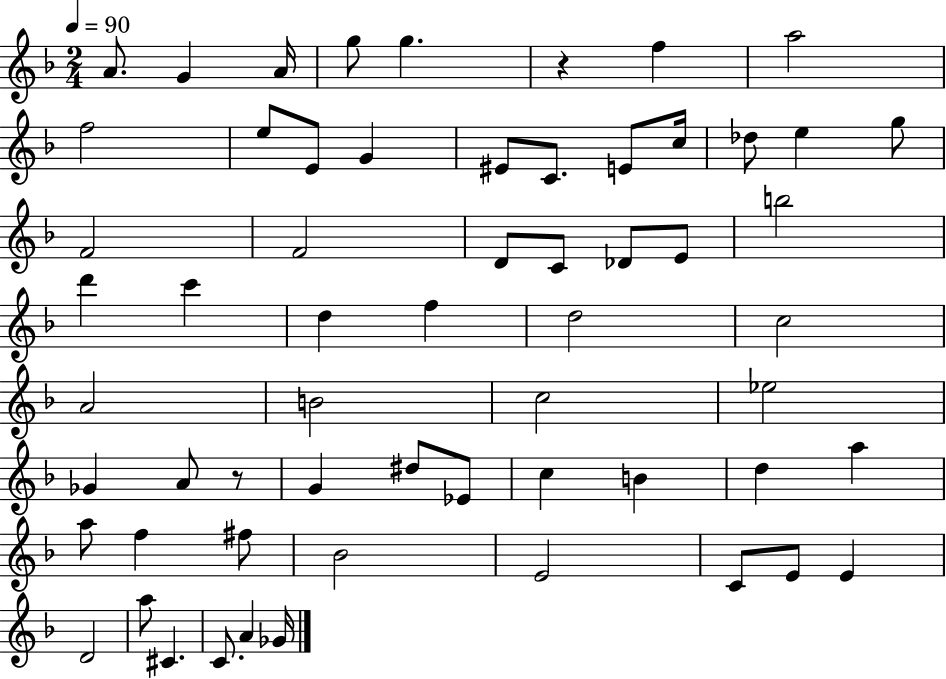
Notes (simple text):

A4/e. G4/q A4/s G5/e G5/q. R/q F5/q A5/h F5/h E5/e E4/e G4/q E#4/e C4/e. E4/e C5/s Db5/e E5/q G5/e F4/h F4/h D4/e C4/e Db4/e E4/e B5/h D6/q C6/q D5/q F5/q D5/h C5/h A4/h B4/h C5/h Eb5/h Gb4/q A4/e R/e G4/q D#5/e Eb4/e C5/q B4/q D5/q A5/q A5/e F5/q F#5/e Bb4/h E4/h C4/e E4/e E4/q D4/h A5/e C#4/q. C4/e. A4/q Gb4/s